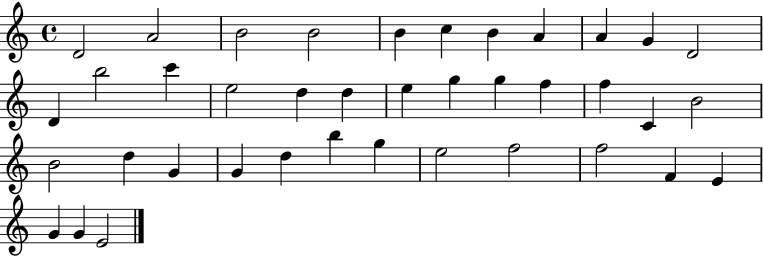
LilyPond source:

{
  \clef treble
  \time 4/4
  \defaultTimeSignature
  \key c \major
  d'2 a'2 | b'2 b'2 | b'4 c''4 b'4 a'4 | a'4 g'4 d'2 | \break d'4 b''2 c'''4 | e''2 d''4 d''4 | e''4 g''4 g''4 f''4 | f''4 c'4 b'2 | \break b'2 d''4 g'4 | g'4 d''4 b''4 g''4 | e''2 f''2 | f''2 f'4 e'4 | \break g'4 g'4 e'2 | \bar "|."
}